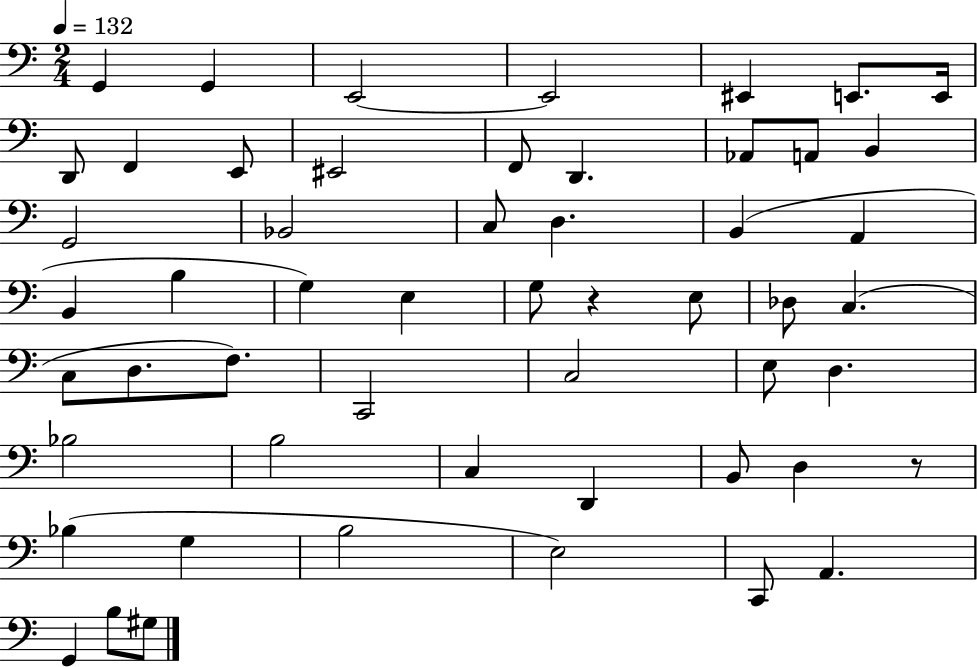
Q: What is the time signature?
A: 2/4